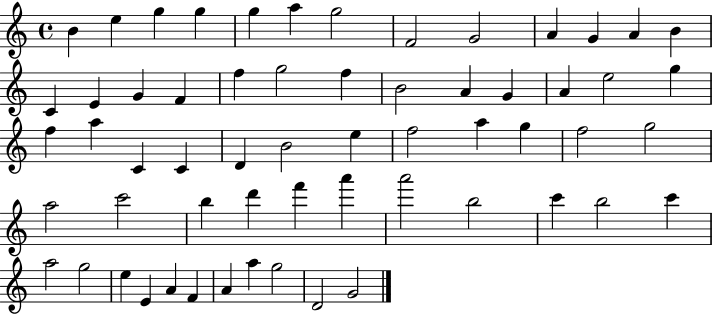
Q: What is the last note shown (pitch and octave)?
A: G4